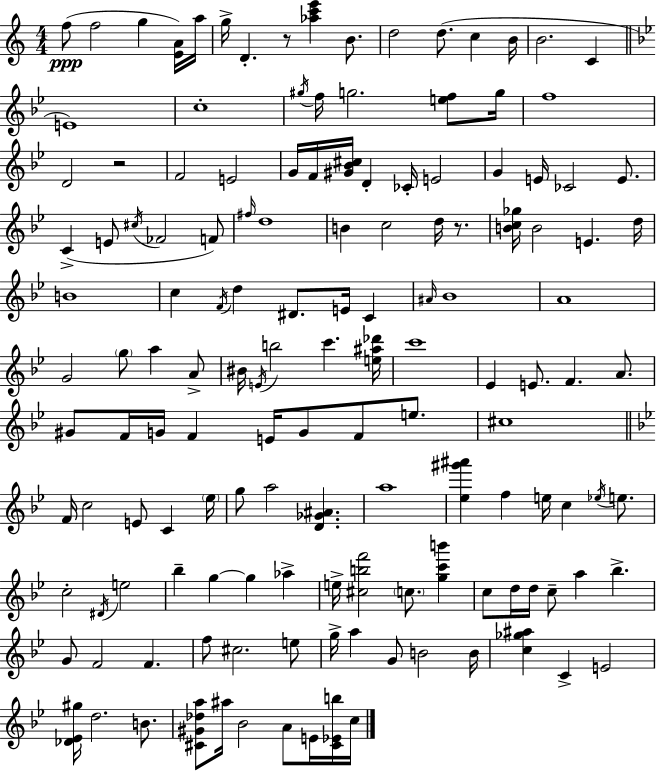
X:1
T:
M:4/4
L:1/8
K:Am
(!ppp!f f4 g2 [EA]/2) a/2 | !accent!g/2 .D3 z [_ac'e']2 B3/2 | d4 (d3/2 c2 B/2 | B6 C2 ||
K:Bb
=E8) | .c8 | {/^g/2} f/2 =g6 [=ef] =g/2 | f8 |
D4 z4 | F4 =E4 | G/2 F/2 [^GB^c]/2 .D2 ._C/2 =E4 | G2 =E/2 _C4 =E3/2 |
(!accent!C2 =E {/^c/2} _F4 =F) | {^f/2} d8 | =B2 c4 d/2 z3/2 | [=Bc_g]/2 =B4 =E3 d/2 |
=B8 | c2 {/F/2} d2 ^D3/2 =E/2 C2 | {^A/2} B8 | A8 |
G4 g a2 !accent!A | ^B/2 {/=E/2} =b4 c'3 [=e^a_d']/2 | c'8 | E2 =E3/2 F3 A3/2 |
^G F/2 =G/2 F2 =E/2 =G F =e3/2 | ^c8 ||
K:Gm
F/2 c4 =E C2 _e/2 | g a4 [D_G^A]3 | a8 | [e^g'^a']2 f2 =e/2 c2 {/_e/2} =e3/2 |
.c4 {/^D/2} =e4 | !tenuto!b2 g2- g2 !accent!_a2 | !accent!=e/2 [^c=bf']4 =c3/2 [g=c'=b']2 | c d/2 d/2 !tenuto!c a2 !accent!b3 |
G F4 F3 | f ^c6 =e | !accent!g/2 a2 G =B4 =B/2 | [c_g^a]2 !accent!C2 =E4 |
[_DE^g]/2 =d6 =B3/2 | [^C^G_da] ^a/2 B4 =A =E/2 [^C_E=b]/2 =c/2 |]